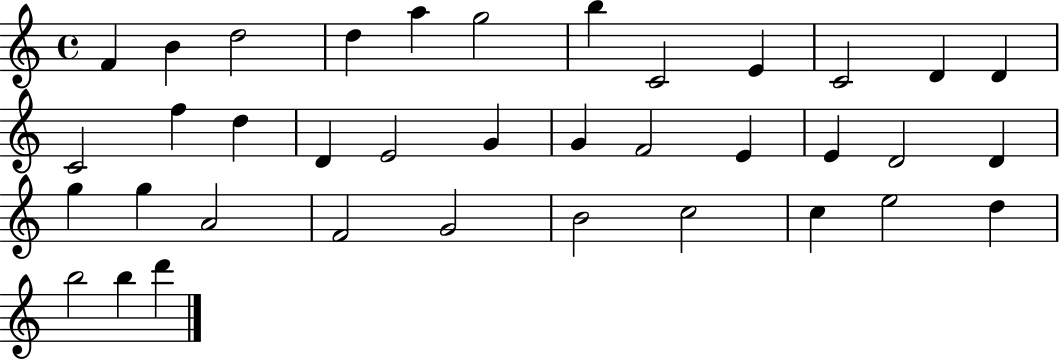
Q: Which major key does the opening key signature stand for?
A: C major